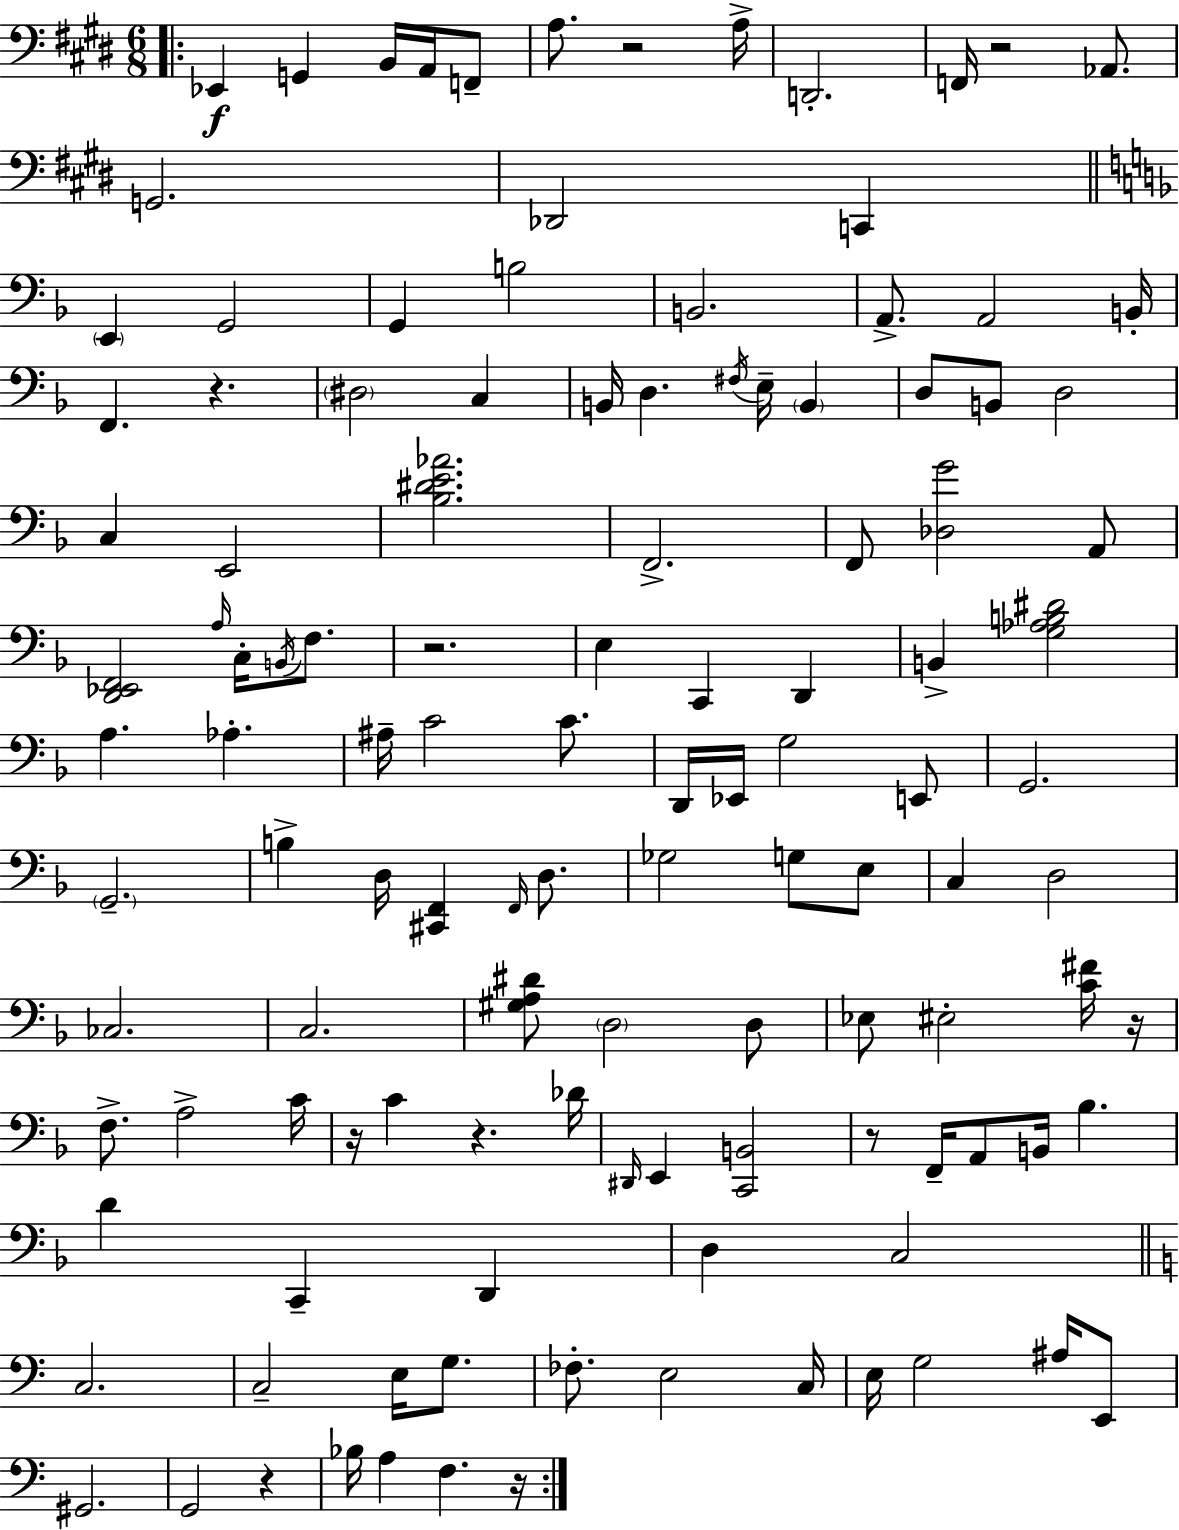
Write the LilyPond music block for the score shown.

{
  \clef bass
  \numericTimeSignature
  \time 6/8
  \key e \major
  \repeat volta 2 { \bar ".|:" ees,4\f g,4 b,16 a,16 f,8-- | a8. r2 a16-> | d,2.-. | f,16 r2 aes,8. | \break g,2. | des,2 c,4 | \bar "||" \break \key f \major \parenthesize e,4 g,2 | g,4 b2 | b,2. | a,8.-> a,2 b,16-. | \break f,4. r4. | \parenthesize dis2 c4 | b,16 d4. \acciaccatura { fis16 } e16-- \parenthesize b,4 | d8 b,8 d2 | \break c4 e,2 | <bes dis' e' aes'>2. | f,2.-> | f,8 <des g'>2 a,8 | \break <d, ees, f,>2 \grace { a16 } c16-. \acciaccatura { b,16 } f8. | r2. | e4 c,4 d,4 | b,4-> <g aes b dis'>2 | \break a4. aes4.-. | ais16-- c'2 c'8. | d,16 ees,16 g2 e,8 | g,2. | \break \parenthesize g,2.-- | b4-> d16 <cis, f,>4 \grace { f,16 } d8. | ges2 g8 e8 | c4 d2 | \break ces2. | c2. | <gis a dis'>8 \parenthesize d2 d8 | ees8 eis2-. <c' fis'>16 r16 | \break f8.-> a2-> c'16 | r16 c'4 r4. des'16 | \grace { dis,16 } e,4 <c, b,>2 | r8 f,16-- a,8 b,16 bes4. | \break d'4 c,4-- d,4 | d4 c2 | \bar "||" \break \key a \minor c2. | c2-- e16 g8. | fes8.-. e2 c16 | e16 g2 ais16 e,8 | \break gis,2. | g,2 r4 | bes16 a4 f4. r16 | }
}